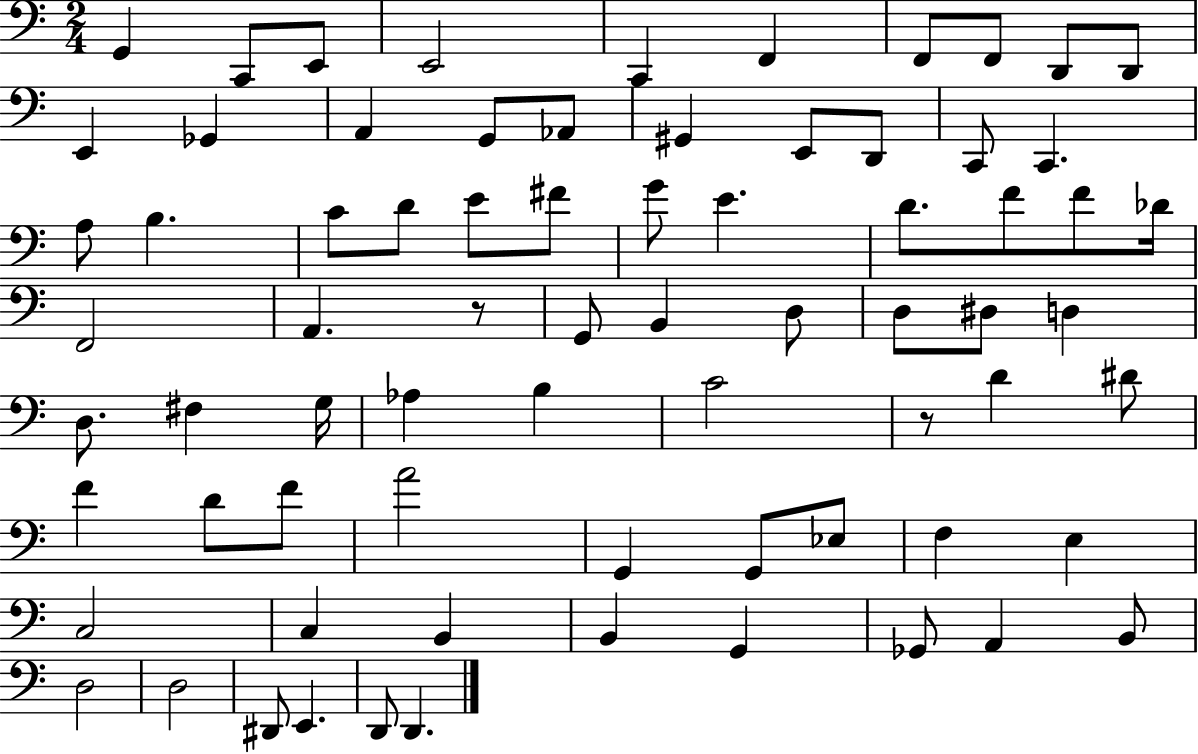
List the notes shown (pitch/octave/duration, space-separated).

G2/q C2/e E2/e E2/h C2/q F2/q F2/e F2/e D2/e D2/e E2/q Gb2/q A2/q G2/e Ab2/e G#2/q E2/e D2/e C2/e C2/q. A3/e B3/q. C4/e D4/e E4/e F#4/e G4/e E4/q. D4/e. F4/e F4/e Db4/s F2/h A2/q. R/e G2/e B2/q D3/e D3/e D#3/e D3/q D3/e. F#3/q G3/s Ab3/q B3/q C4/h R/e D4/q D#4/e F4/q D4/e F4/e A4/h G2/q G2/e Eb3/e F3/q E3/q C3/h C3/q B2/q B2/q G2/q Gb2/e A2/q B2/e D3/h D3/h D#2/e E2/q. D2/e D2/q.